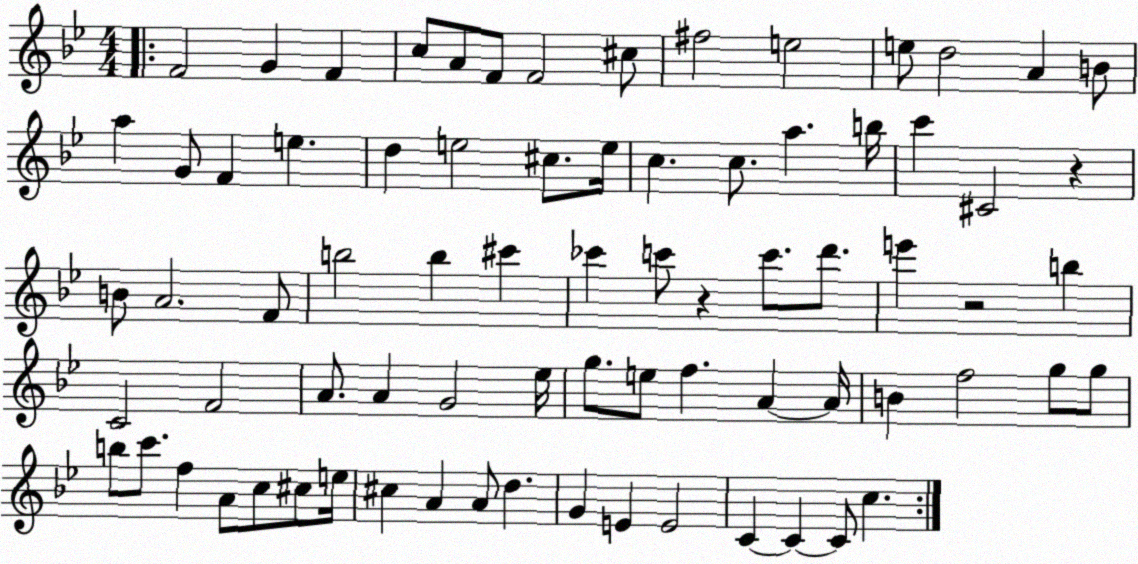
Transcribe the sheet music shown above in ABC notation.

X:1
T:
M:4/4
L:1/8
K:Bb
|: F4 G2 F2 | c A F F4 ^c | ^f4 =e4 | =e d4 A2 =B |
a2 G F2 =e3 | d2 =e4 ^c3/2 =e/2 | c3 c3/2 a3 =b/2 | c'2 ^C4 z2 |
=B A6 F | =b4 =b2 ^c'2 | _c'2 =c' z2 =c'3/2 d'3/2 | =e'2 z4 =b2 |
C4 F4 | A3/2 A2 G4 e/2 | g3/2 =e f3 A2- A/2 | =B2 f4 g g |
=b c'3/2 f2 A c ^c =e/2 | ^c2 A2 A d3 | G2 =E2 =E4 | C2- C2- C c3 :|